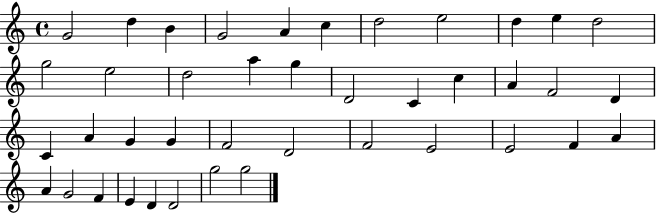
X:1
T:
M:C
L:1/8
K:C
G4 d2 B2 | G4 A2 c2 | d4 e4 | d2 e2 d4 |
g4 e4 | d4 a2 g2 | D4 C2 c2 | A2 F4 D2 |
C2 A2 G2 G2 | F4 D4 | F4 E4 | E4 F2 A2 |
A2 G4 F2 | E2 D2 D4 | g4 g4 |]